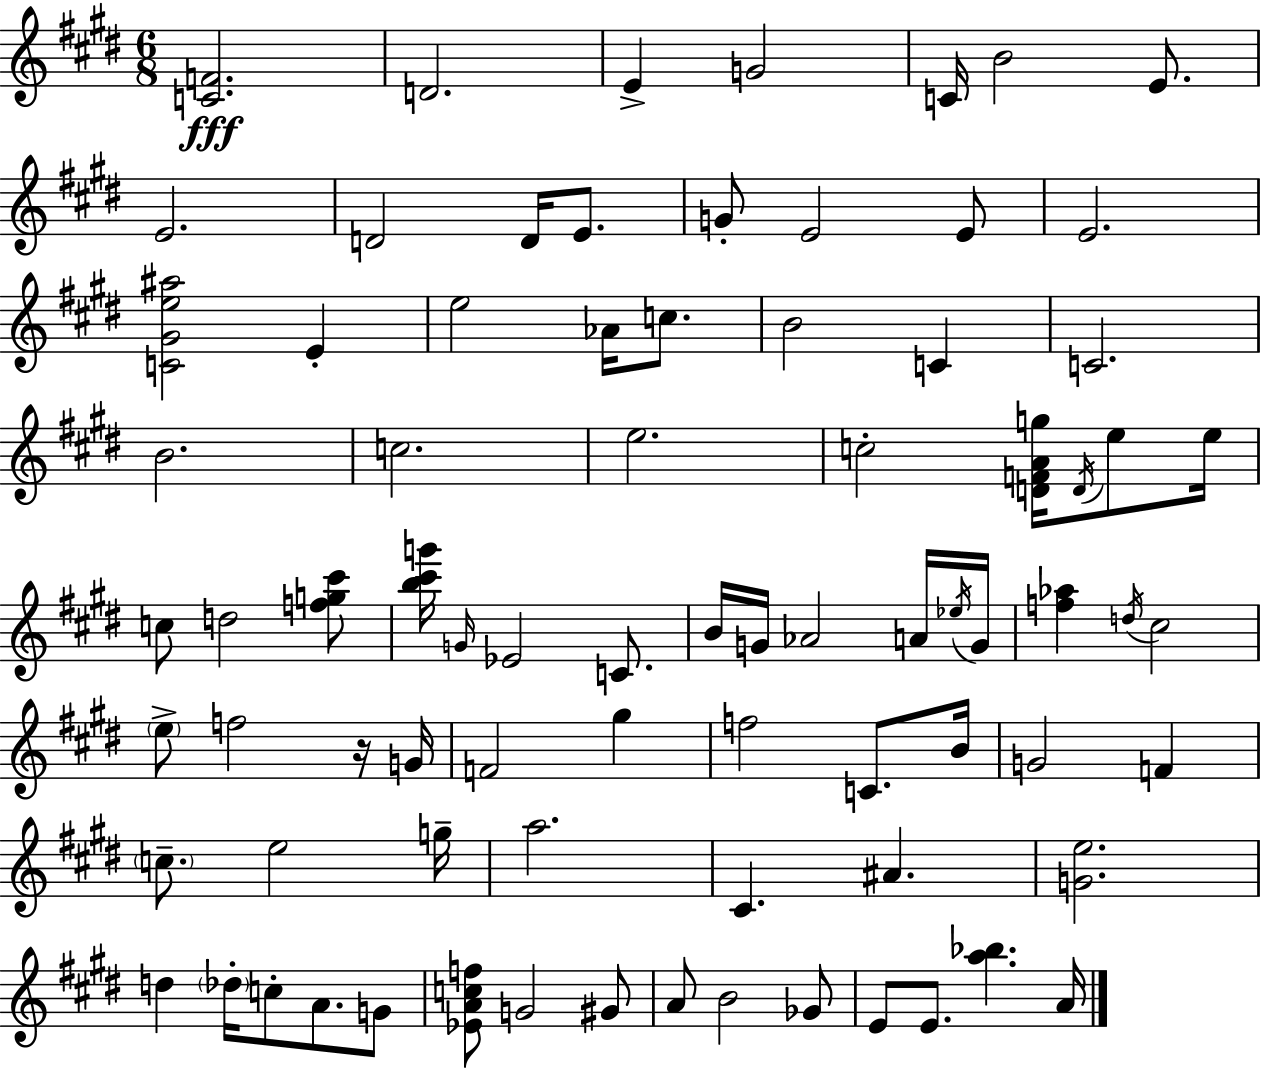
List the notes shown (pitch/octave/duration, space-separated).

[C4,F4]/h. D4/h. E4/q G4/h C4/s B4/h E4/e. E4/h. D4/h D4/s E4/e. G4/e E4/h E4/e E4/h. [C4,G#4,E5,A#5]/h E4/q E5/h Ab4/s C5/e. B4/h C4/q C4/h. B4/h. C5/h. E5/h. C5/h [D4,F4,A4,G5]/s {D4/s} E5/e E5/s C5/e D5/h [F5,G5,C#6]/e [B5,C#6,G6]/s {G4/s} Eb4/h C4/e. B4/s G4/s Ab4/h A4/s {Eb5/s} G4/s [F5,Ab5]/q {D5/s} C#5/h E5/e F5/h R/s G4/s F4/h G#5/q F5/h C4/e. B4/s G4/h F4/q C5/e. E5/h G5/s A5/h. C#4/q. A#4/q. [G4,E5]/h. D5/q Db5/s C5/e A4/e. G4/e [Eb4,A4,C5,F5]/e G4/h G#4/e A4/e B4/h Gb4/e E4/e E4/e. [A5,Bb5]/q. A4/s